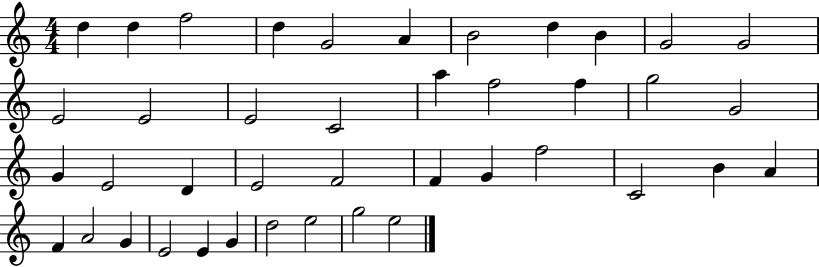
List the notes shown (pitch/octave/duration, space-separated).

D5/q D5/q F5/h D5/q G4/h A4/q B4/h D5/q B4/q G4/h G4/h E4/h E4/h E4/h C4/h A5/q F5/h F5/q G5/h G4/h G4/q E4/h D4/q E4/h F4/h F4/q G4/q F5/h C4/h B4/q A4/q F4/q A4/h G4/q E4/h E4/q G4/q D5/h E5/h G5/h E5/h